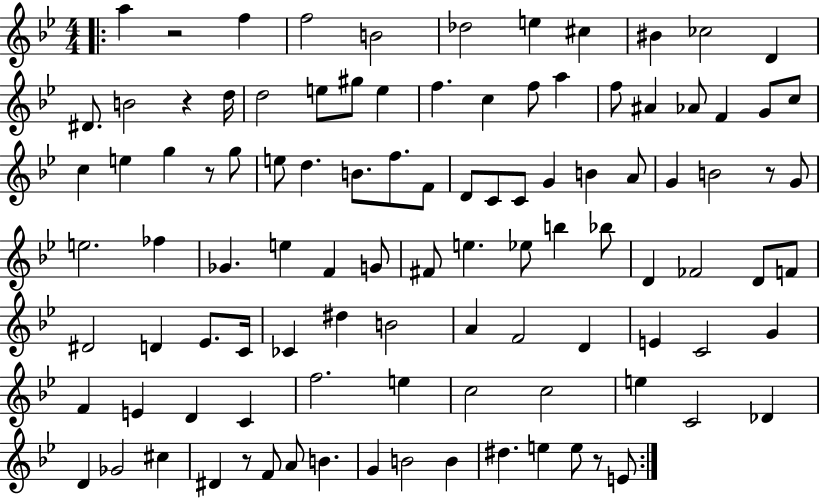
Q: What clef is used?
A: treble